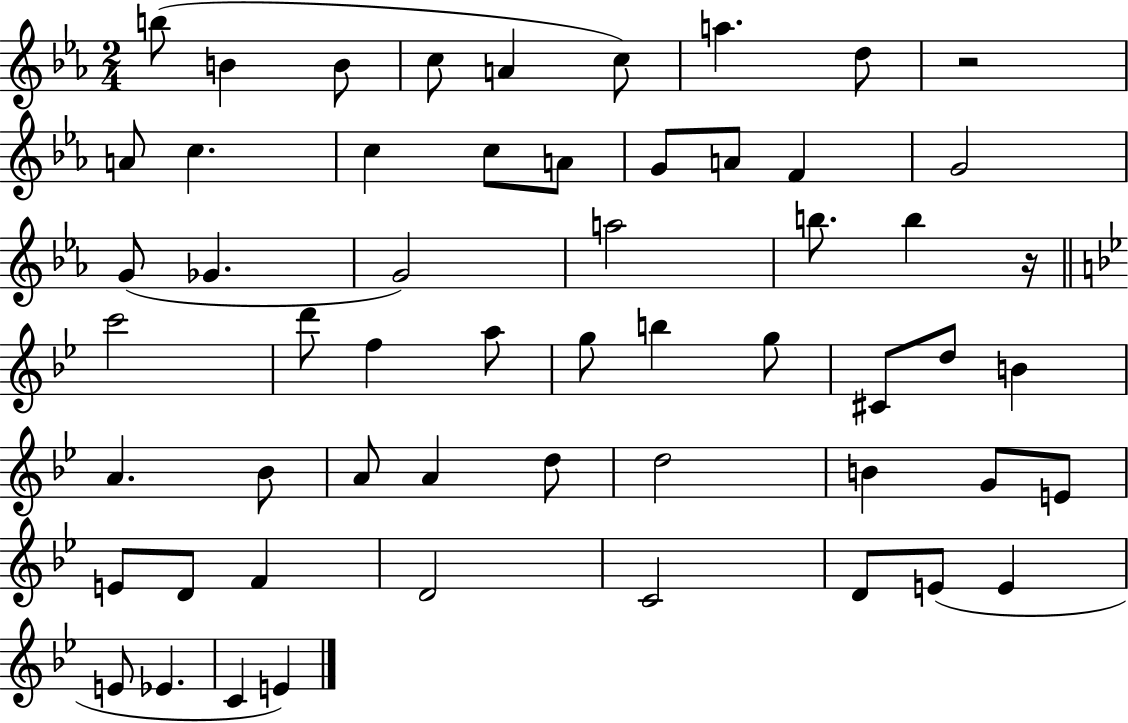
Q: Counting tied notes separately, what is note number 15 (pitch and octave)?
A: A4